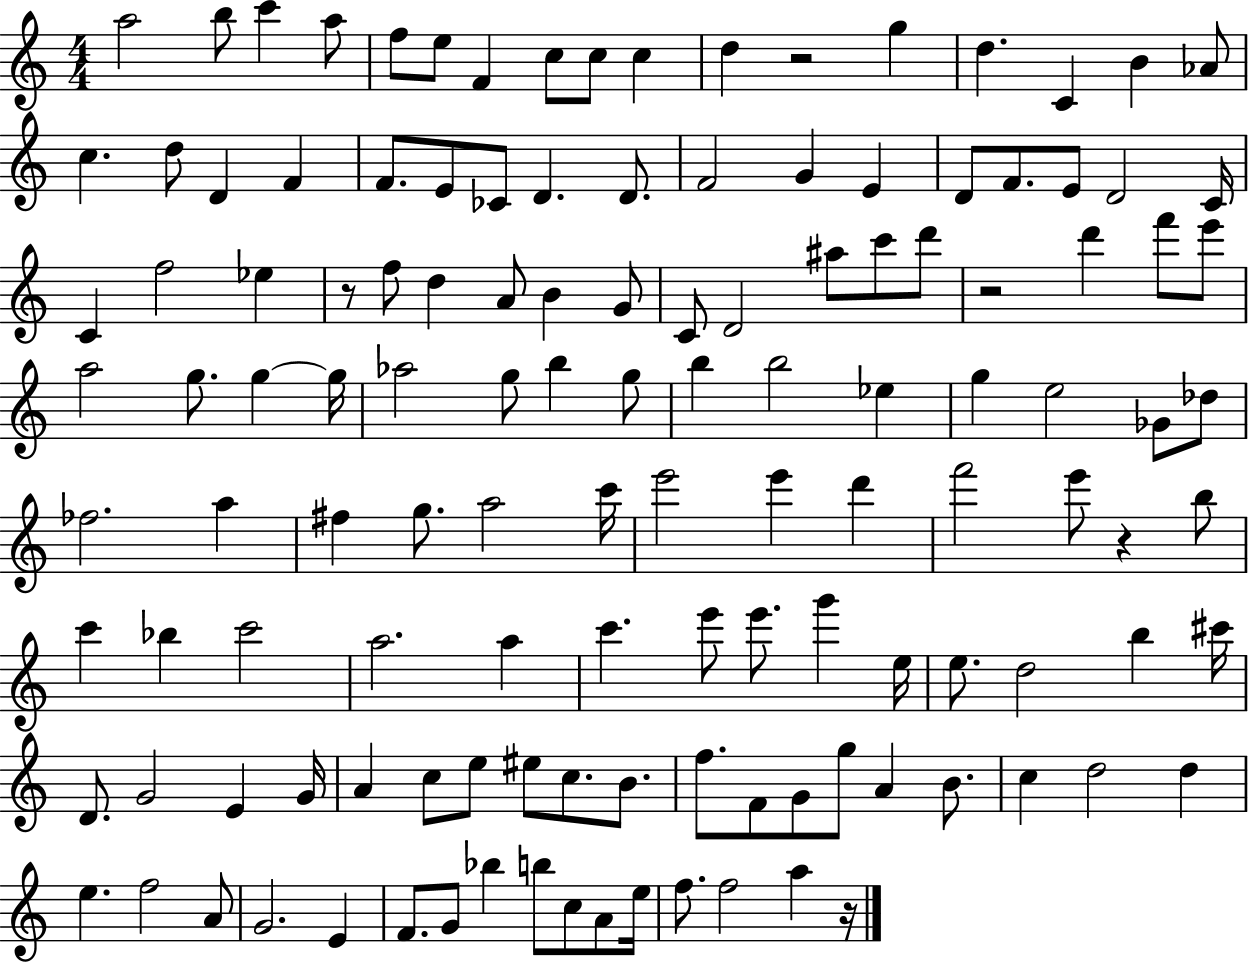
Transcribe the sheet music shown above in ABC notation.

X:1
T:
M:4/4
L:1/8
K:C
a4 b c'2 a | f e F2 c c c2 | d2 z4 g2 | d3 C2 B2 _A |
c3 d D2 F2 | F3/2 E _C D3 D3/2 | F4 G2 E2 | D F3/2 E D4 C/2 |
C2 f4 _e2 | z f d2 A B2 G | C D4 ^a c' d' | z4 d'2 f' e' |
a4 g3/2 g2- g/2 | _a4 g b2 g | b2 b4 _e2 | g2 e4 _G _d |
_f6 a2 | ^f2 g3/2 a4 c'/2 | e'4 e'2 d'2 | f'4 e' z2 b |
c'2 _b2 c'4 | a6 a2 | c'3 e' e'3/2 g'2 e/2 | e3/2 d4 b2 ^c'/2 |
D3/2 G4 E2 G/2 | A2 c e ^e c3/2 B3/2 | f3/2 F G g A2 B3/2 | c2 d4 d2 |
e3 f4 A | G6 E2 | F3/2 G _b2 =b c A e/2 | f3/2 f4 a2 z/2 |]